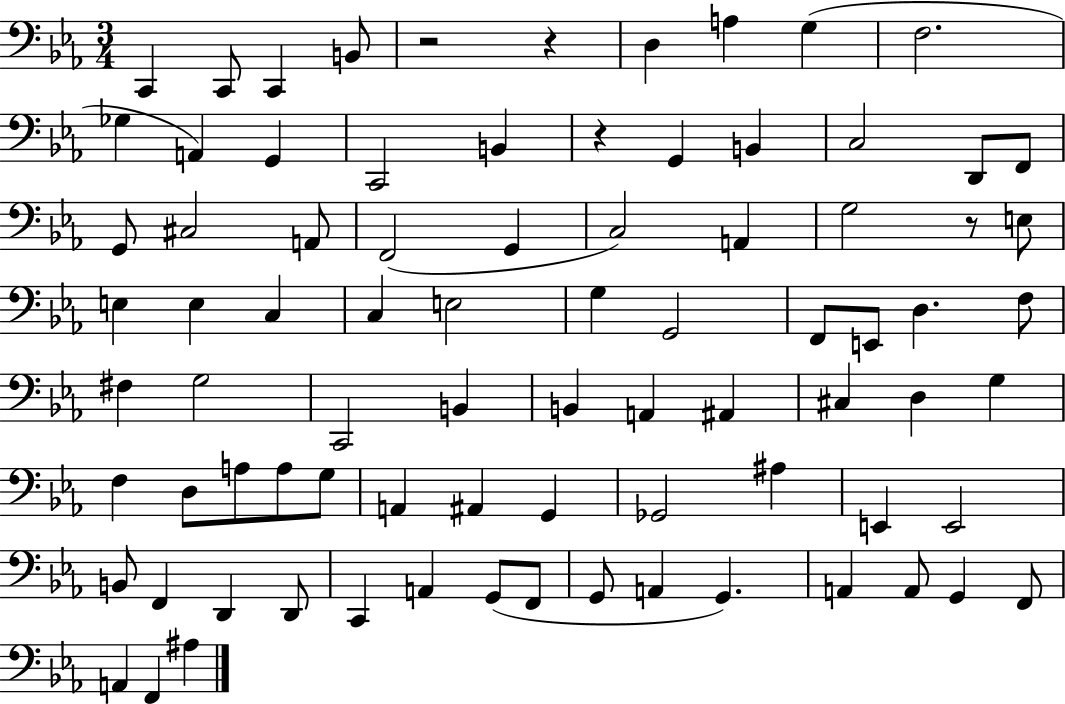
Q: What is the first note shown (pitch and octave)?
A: C2